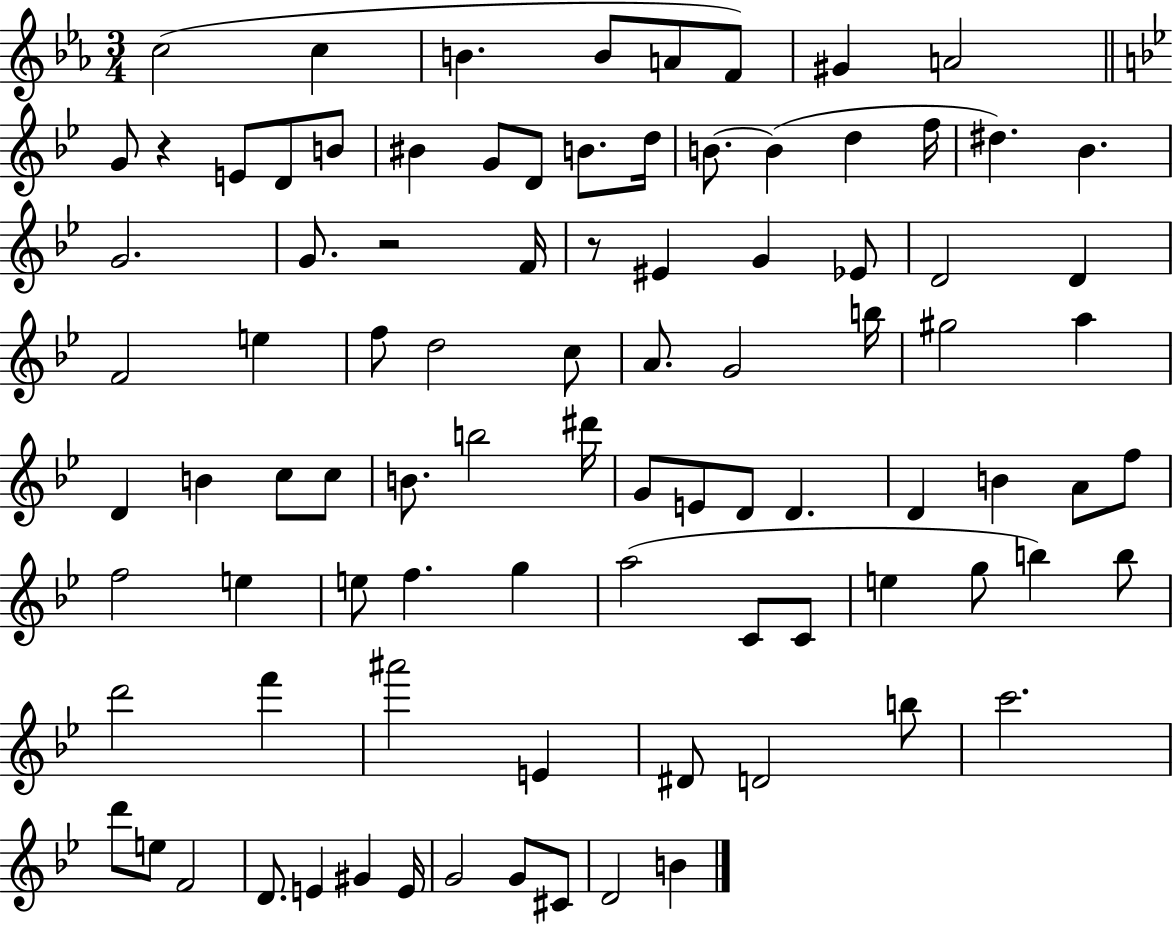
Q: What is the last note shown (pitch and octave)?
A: B4